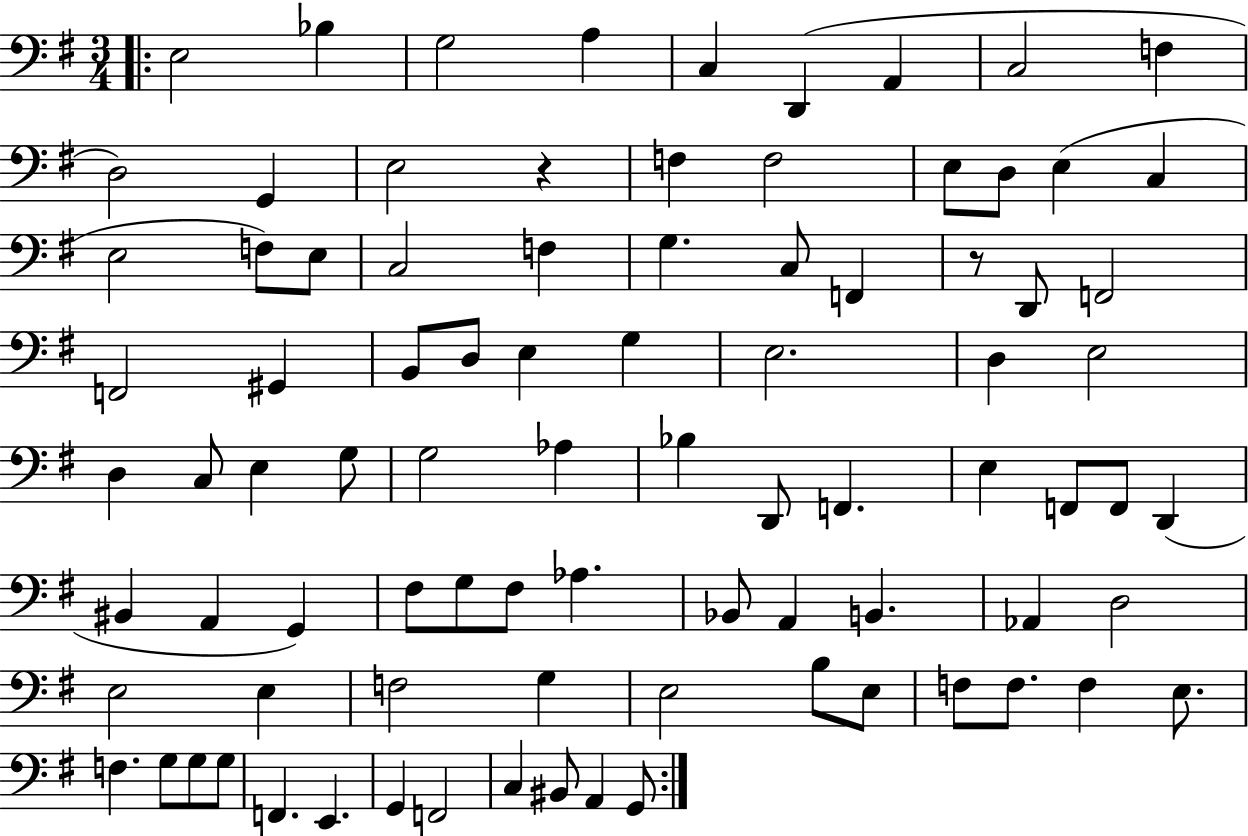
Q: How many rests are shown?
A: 2